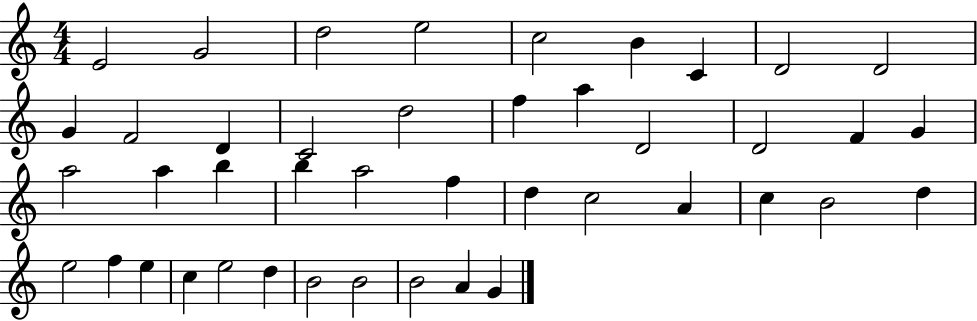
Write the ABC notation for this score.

X:1
T:
M:4/4
L:1/8
K:C
E4 G4 | d4 e4 | c4 B2 C2 | D4 D4 |
G2 F4 D2 | C4 d4 | f2 a2 D4 | D4 F2 G2 |
a4 a2 b2 | b2 a4 f2 | d2 c4 A2 | c2 B4 d2 |
e4 f2 e2 | c2 e4 d2 | B4 B4 | B4 A2 G2 |]